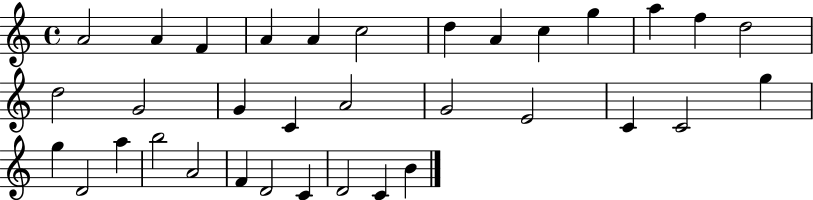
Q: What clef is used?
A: treble